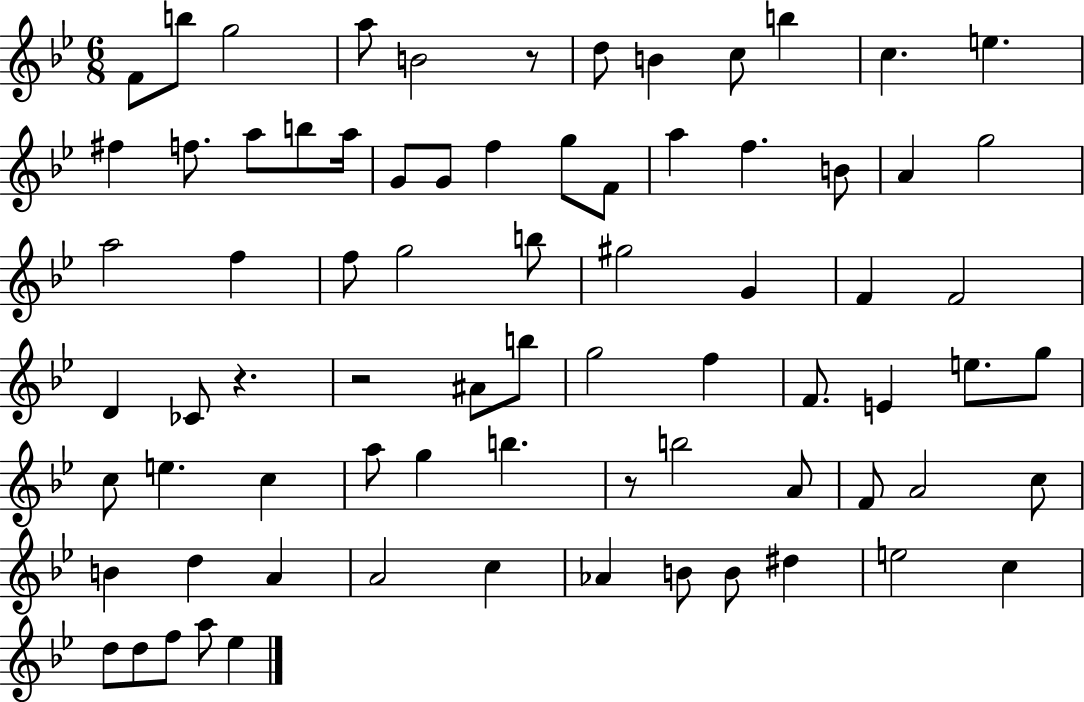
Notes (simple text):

F4/e B5/e G5/h A5/e B4/h R/e D5/e B4/q C5/e B5/q C5/q. E5/q. F#5/q F5/e. A5/e B5/e A5/s G4/e G4/e F5/q G5/e F4/e A5/q F5/q. B4/e A4/q G5/h A5/h F5/q F5/e G5/h B5/e G#5/h G4/q F4/q F4/h D4/q Cb4/e R/q. R/h A#4/e B5/e G5/h F5/q F4/e. E4/q E5/e. G5/e C5/e E5/q. C5/q A5/e G5/q B5/q. R/e B5/h A4/e F4/e A4/h C5/e B4/q D5/q A4/q A4/h C5/q Ab4/q B4/e B4/e D#5/q E5/h C5/q D5/e D5/e F5/e A5/e Eb5/q